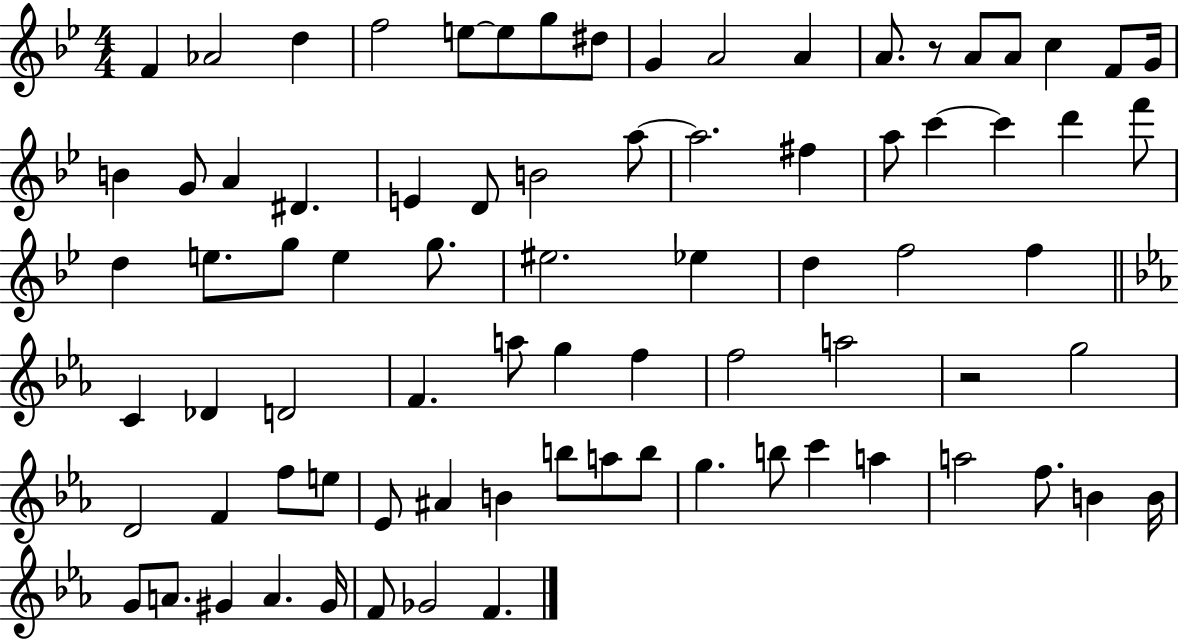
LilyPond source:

{
  \clef treble
  \numericTimeSignature
  \time 4/4
  \key bes \major
  f'4 aes'2 d''4 | f''2 e''8~ e''8 g''8 dis''8 | g'4 a'2 a'4 | a'8. r8 a'8 a'8 c''4 f'8 g'16 | \break b'4 g'8 a'4 dis'4. | e'4 d'8 b'2 a''8~ | a''2. fis''4 | a''8 c'''4~ c'''4 d'''4 f'''8 | \break d''4 e''8. g''8 e''4 g''8. | eis''2. ees''4 | d''4 f''2 f''4 | \bar "||" \break \key ees \major c'4 des'4 d'2 | f'4. a''8 g''4 f''4 | f''2 a''2 | r2 g''2 | \break d'2 f'4 f''8 e''8 | ees'8 ais'4 b'4 b''8 a''8 b''8 | g''4. b''8 c'''4 a''4 | a''2 f''8. b'4 b'16 | \break g'8 a'8. gis'4 a'4. gis'16 | f'8 ges'2 f'4. | \bar "|."
}